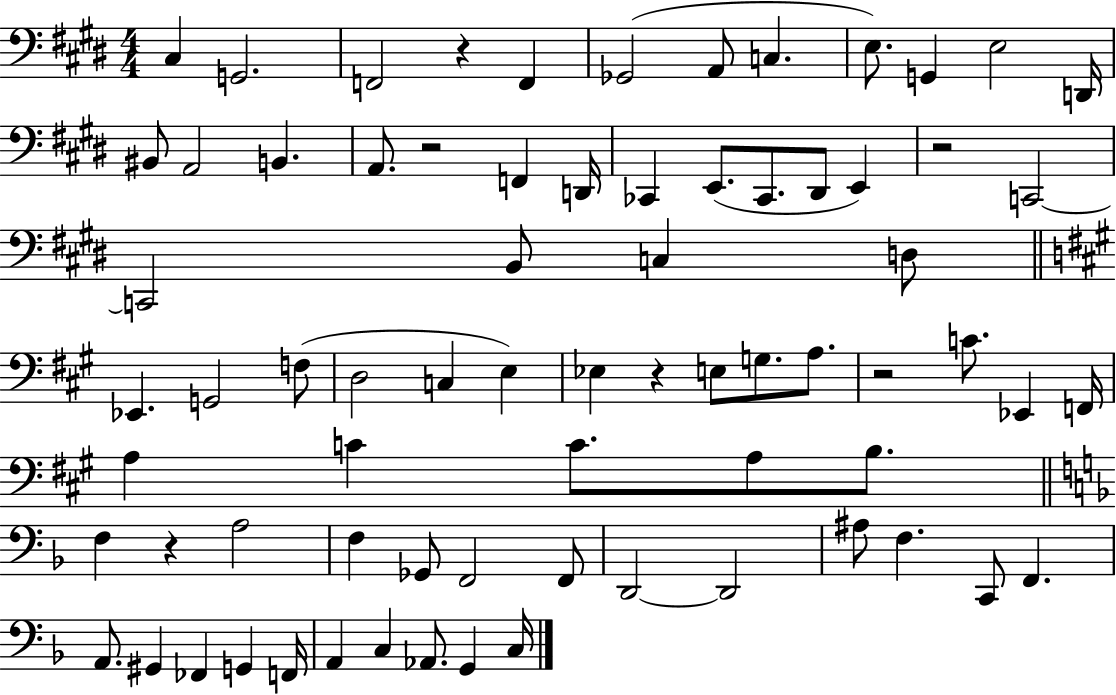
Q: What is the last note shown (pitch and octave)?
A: C3